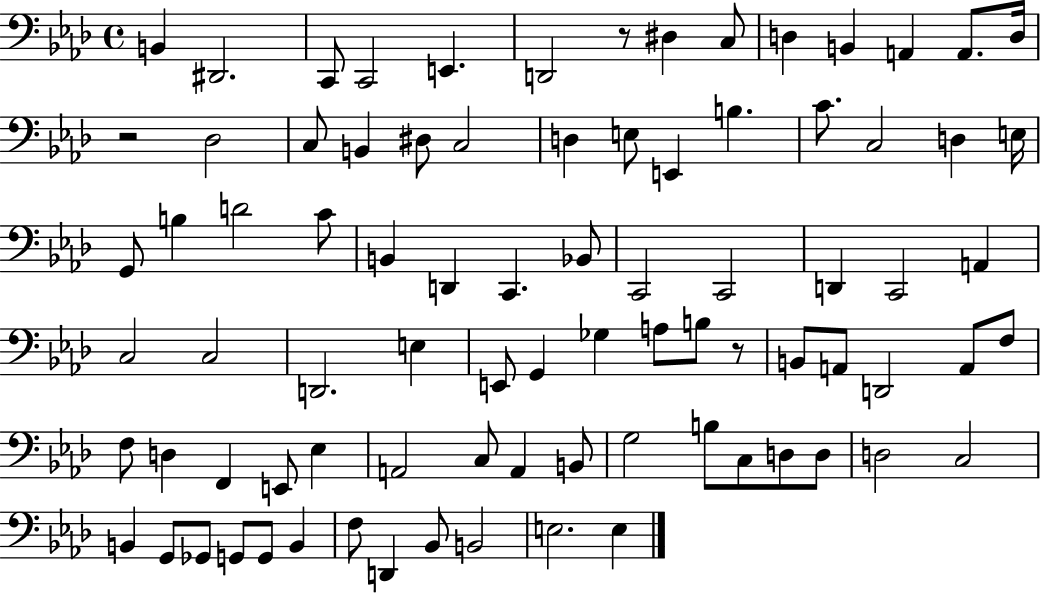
X:1
T:
M:C
L:1/8
K:Ab clef=bass
=B,,2 ^D,,6 | C,, C,,4 =E,,3 | =D,,4 z ^D,2 C, | =D,2 =B,,2 =A,,2 =A,,3/2 =D,/2 |
z4 D,4 | C, =B,,2 ^D, C,4 | =D,2 =E, =E,,2 =B,3 | C3/2 C,4 =D,2 =E,/2 |
G,, =B,2 =D4 C | =B,,2 =D,,2 C,,3 _B,, | C,,4 C,,4 | =D,,2 C,,4 =A,,2 |
C,4 C,4 | =D,,6 =E,2 | =E,, G,,2 _G,2 =A, =B, z | =B,, =A,, =D,,4 =A,, F, |
F, =D,2 F,,2 =E,, _E,2 | =A,,4 C, =A,,2 =B,, | G,4 =B, C, =D, =D, | =D,4 C,4 |
=B,,2 G,, _G,, =G,, =G,, =B,,2 | F, =D,,2 B,, =B,,4 | =E,6 =E,2 |]